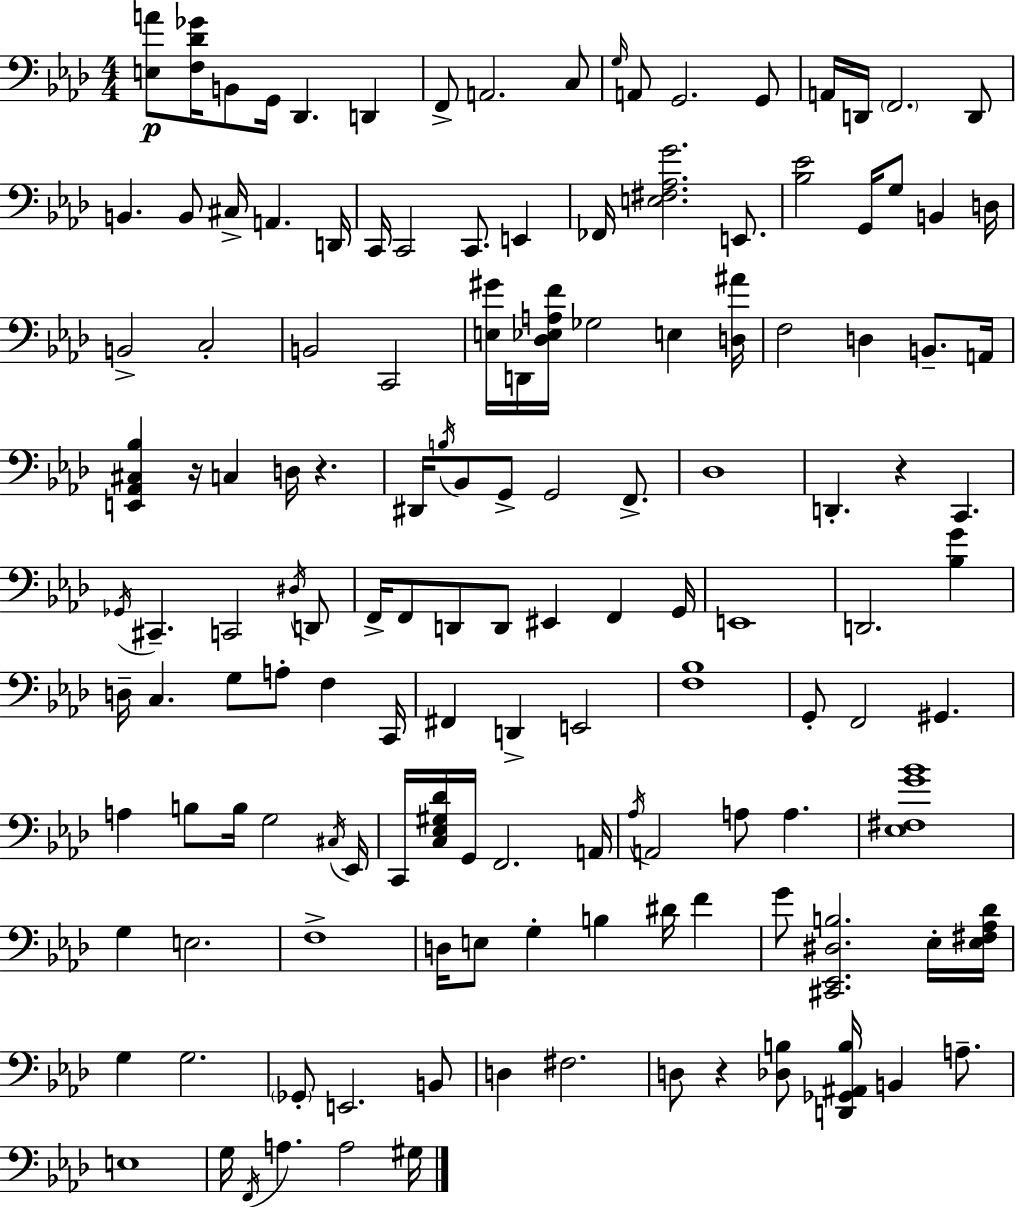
[E3,A4]/e [F3,Db4,Gb4]/s B2/e G2/s Db2/q. D2/q F2/e A2/h. C3/e {G3/s} A2/e G2/h. G2/e A2/s D2/s F2/h. D2/e B2/q. B2/e C#3/s A2/q. D2/s C2/s C2/h C2/e. E2/q Fb2/s [E3,F#3,Ab3,G4]/h. E2/e. [Bb3,Eb4]/h G2/s G3/e B2/q D3/s B2/h C3/h B2/h C2/h [E3,G#4]/s D2/s [Db3,Eb3,A3,F4]/s Gb3/h E3/q [D3,A#4]/s F3/h D3/q B2/e. A2/s [E2,Ab2,C#3,Bb3]/q R/s C3/q D3/s R/q. D#2/s {B3/s} Bb2/e G2/e G2/h F2/e. Db3/w D2/q. R/q C2/q. {Gb2/s} C#2/q. C2/h {D#3/s} D2/e F2/s F2/e D2/e D2/e E#2/q F2/q G2/s E2/w D2/h. [Bb3,G4]/q D3/s C3/q. G3/e A3/e F3/q C2/s F#2/q D2/q E2/h [F3,Bb3]/w G2/e F2/h G#2/q. A3/q B3/e B3/s G3/h {C#3/s} Eb2/s C2/s [C3,Eb3,G#3,Db4]/s G2/s F2/h. A2/s {Ab3/s} A2/h A3/e A3/q. [Eb3,F#3,G4,Bb4]/w G3/q E3/h. F3/w D3/s E3/e G3/q B3/q D#4/s F4/q G4/e [C#2,Eb2,D#3,B3]/h. Eb3/s [Eb3,F#3,Ab3,Db4]/s G3/q G3/h. Gb2/e E2/h. B2/e D3/q F#3/h. D3/e R/q [Db3,B3]/e [D2,Gb2,A#2,B3]/s B2/q A3/e. E3/w G3/s {F2/s} A3/q. A3/h G#3/s